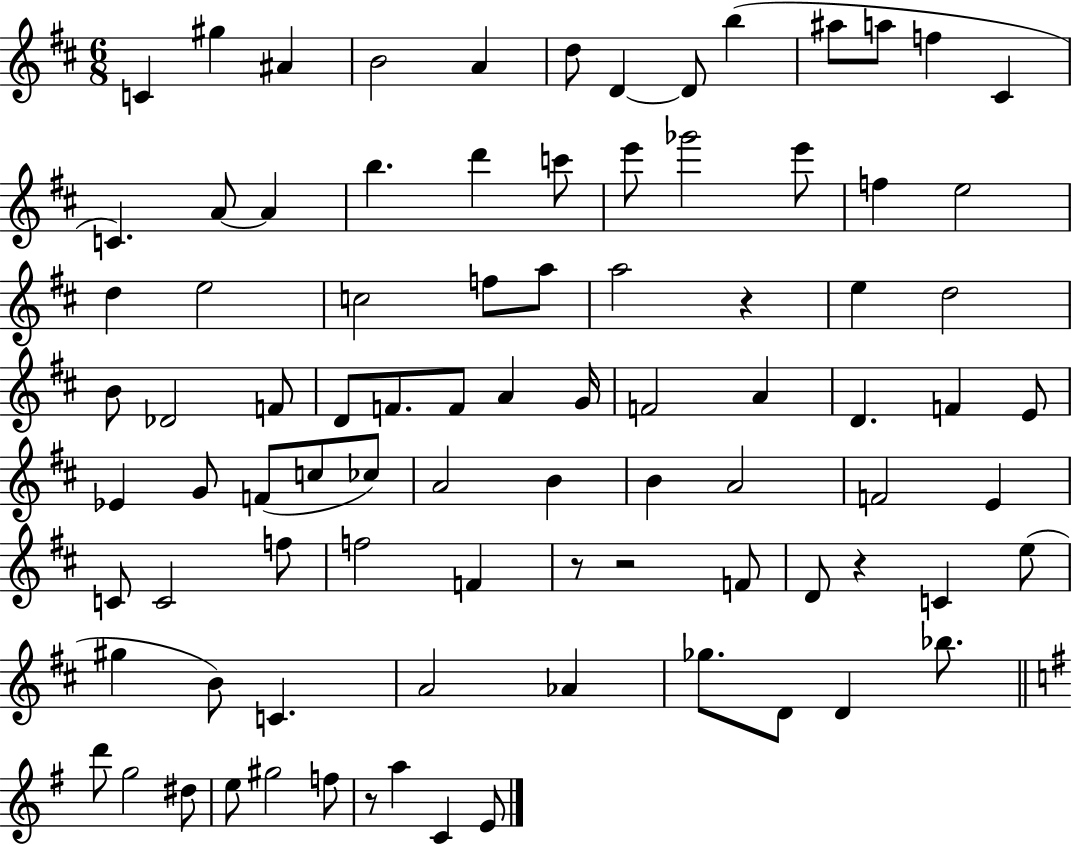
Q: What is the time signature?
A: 6/8